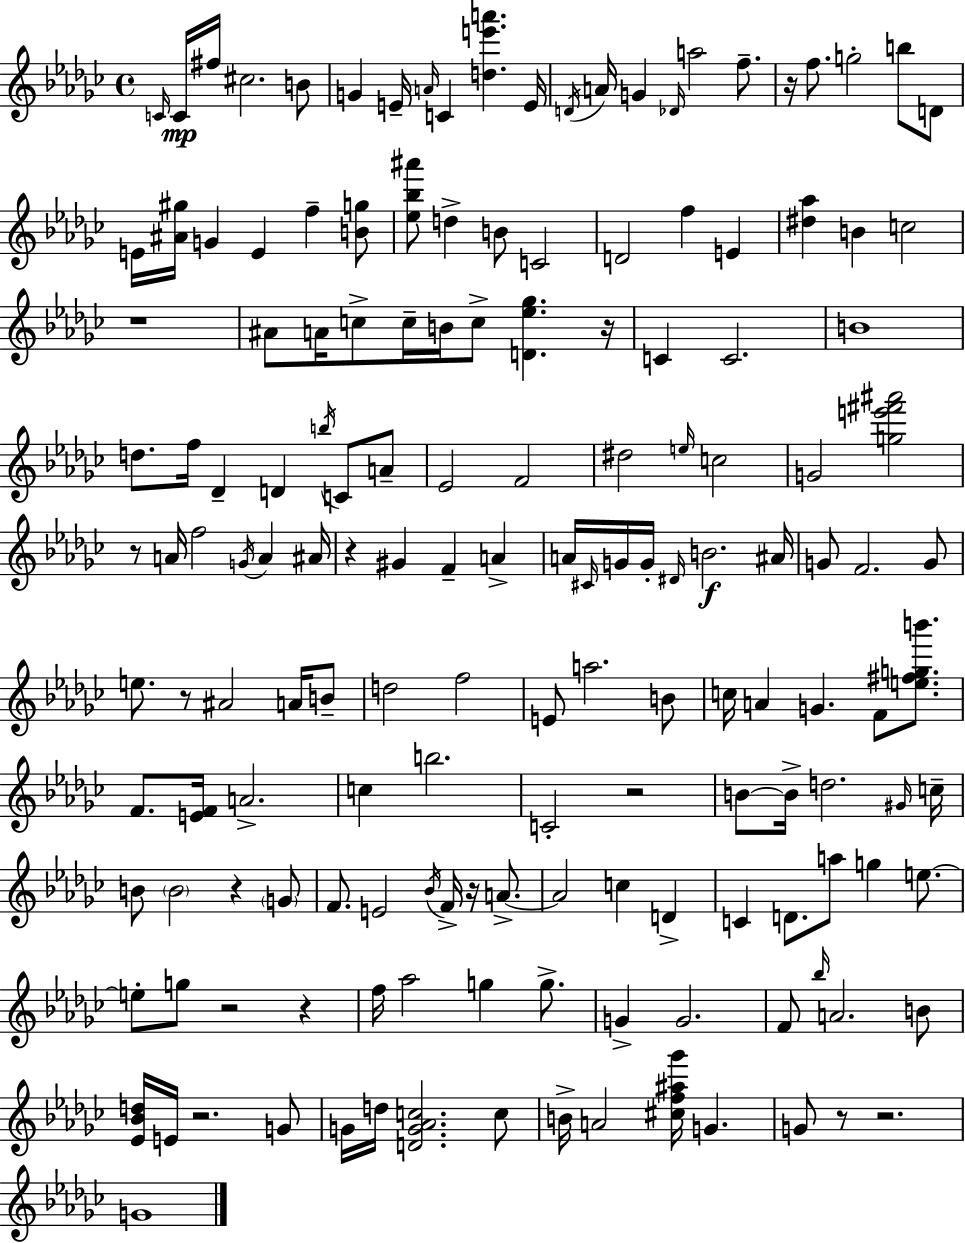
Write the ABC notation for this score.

X:1
T:
M:C
L:1/8
K:Ebm
{=C/2} !mp!=C/2 ^f/2 ^c6 =B | =G2 !tenuto!=E/2 {=A/2} =C2 [=d=e'=a']3 =E/2 | {/=D/2} =A/2 =G2 {_D/2} =a4 !tenuto!f3/2 | z/2 f3/2 .=g4 =b =D |
=E/2 [^A^g]/2 =G2 =E2 !tenuto!f2 [=B=g] | [eb^a'] !accent!=d2 =B =C4 | =D4 f2 =E2 | [^da]2 =B2 =c4 |
z8 | ^A =A/2 !accent!=c !tenuto!=c/2 =B/2 !accent!=c [=Deg]3 z/2 | =C2 =C6 | =B8 |
=d3/2 f/2 !tenuto!_D2 =D2 {/=b/2} =C !tenuto!=A | E4 F4 | ^d4 {=e/2} =c4 | =G4 [=g=e'^f'^a']4 |
z =A/2 f4 {/=G/2} =A2 ^A/2 | z2 ^G2 !tenuto!F2 !accent!=A2 | =A/2 {^C/2} =G/2 .=G/2 {^D/2} !f!=B6 ^A/2 | =G F6 =G |
=e3/2 z ^A4 =A/2 !tenuto!=B | =d4 f4 | =E =a6 =B | =c/2 =A2 =G3 F [=e^f=g=b']3/2 |
F3/2 [=EF]/2 !accent!=A6 | =c2 =b6 | .=C4 z4 | =B- !accent!=B/2 =d6 {^G/2} !tenuto!=c/2 |
=B =B4 z2 =G | F3/2 =E4 {/B/2} !accent!F/2 z/2 !accent!=A3/2- | =A4 =c2 !accent!=D2 | =C2 =D3/2 =a =g2 =e3/2- |
.=e =g z4 z2 | f/2 a4 =g2 !accent!=g3/2 | !accent!=G2 =G6 | F {b/2} =A6 =B |
[EB=d]/2 =E/2 z6 =G | =G/2 =d/2 [=D=GA=c]6 =c | !accent!=B/2 =A4 [^cf^ag']/2 =G3 | =G z z6 |
=G8 |]